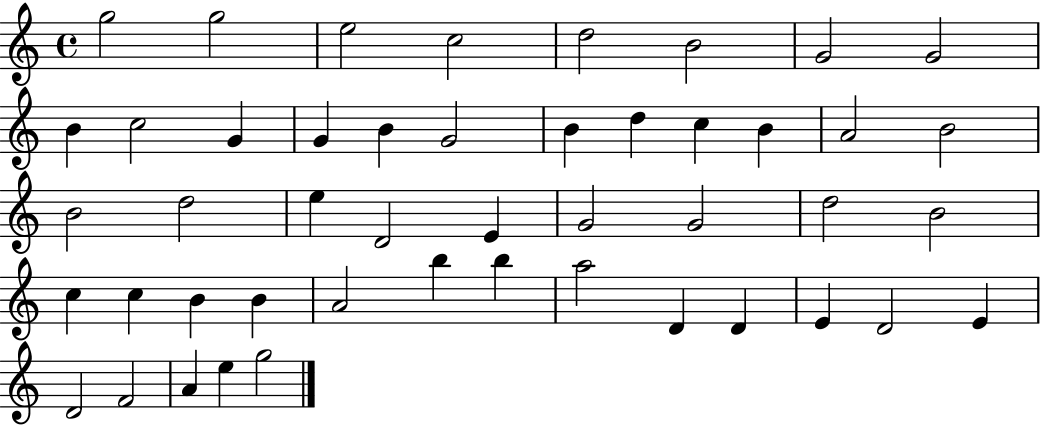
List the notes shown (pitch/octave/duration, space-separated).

G5/h G5/h E5/h C5/h D5/h B4/h G4/h G4/h B4/q C5/h G4/q G4/q B4/q G4/h B4/q D5/q C5/q B4/q A4/h B4/h B4/h D5/h E5/q D4/h E4/q G4/h G4/h D5/h B4/h C5/q C5/q B4/q B4/q A4/h B5/q B5/q A5/h D4/q D4/q E4/q D4/h E4/q D4/h F4/h A4/q E5/q G5/h